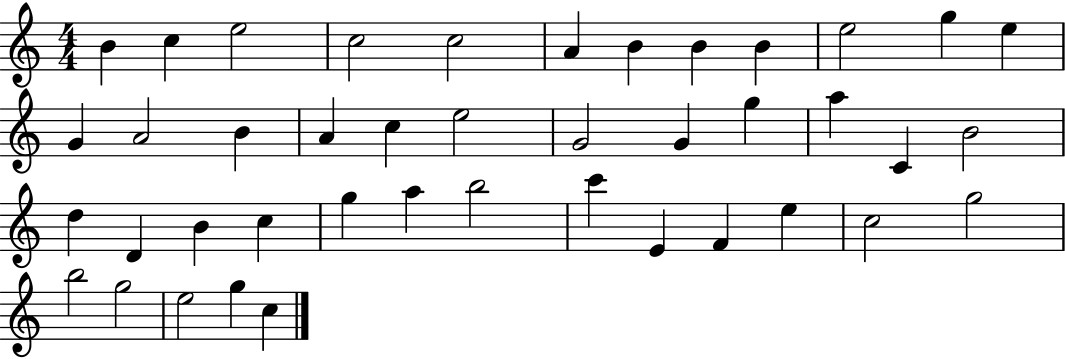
B4/q C5/q E5/h C5/h C5/h A4/q B4/q B4/q B4/q E5/h G5/q E5/q G4/q A4/h B4/q A4/q C5/q E5/h G4/h G4/q G5/q A5/q C4/q B4/h D5/q D4/q B4/q C5/q G5/q A5/q B5/h C6/q E4/q F4/q E5/q C5/h G5/h B5/h G5/h E5/h G5/q C5/q